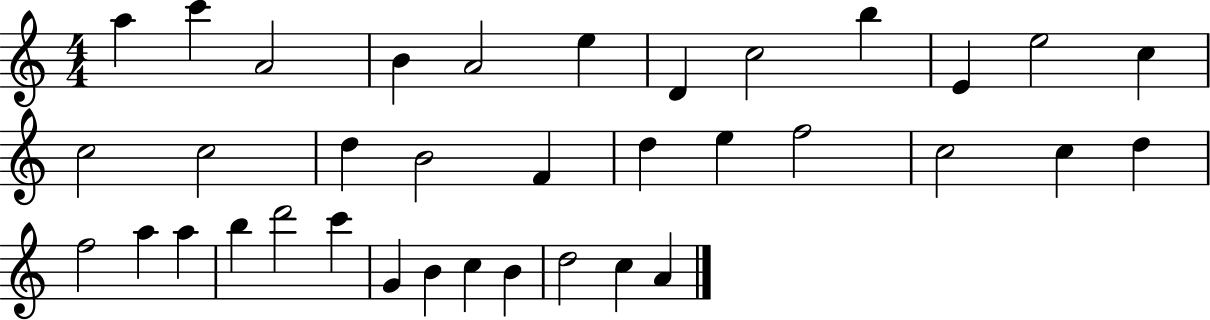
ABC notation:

X:1
T:
M:4/4
L:1/8
K:C
a2 c'2 A4 | B2 A4 e2 | D2 c4 b2 | E2 e4 c2 |
c4 c4 | d2 B4 F2 | d2 e2 f4 | c4 c2 d2 |
f4 a2 a2 | b2 d'4 c'2 | G2 B2 c2 B2 | d4 c2 A2 |]